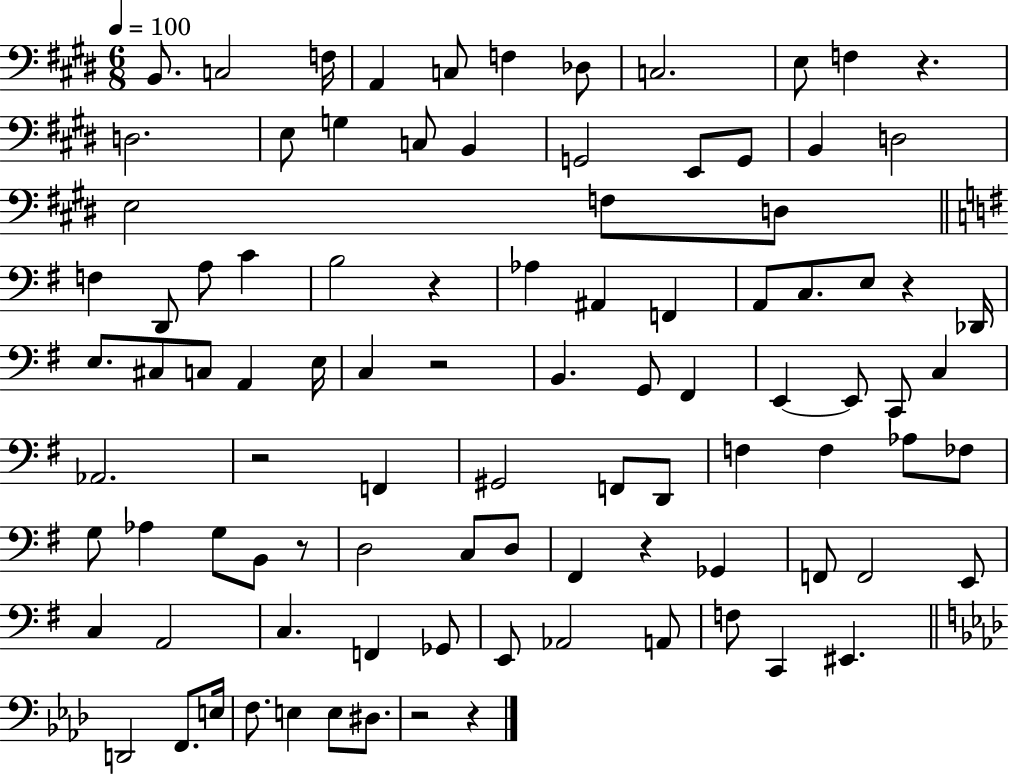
X:1
T:
M:6/8
L:1/8
Q:1/4=100
K:E clef=bass
B,,3/2 =C,4 =F,/2 | A,,2 =C, =F,2 _D, | =C,6 | E, =F,2 z3 |
=D,6 | E, =G,2 =C, B,,2 | =G,,4 E,, =G,, | B,,2 =D,4 |
E,4 =F, =D, ||
K:Em clef=bass
=F,2 D,, A, C2 | B,4 z2 | _A,2 ^A,,2 =F,,2 | A,, C,3/2 E, z2 _D,,/2 |
E,3/2 ^C, =C, A,,2 E,/2 | C,2 z4 | B,,3 G,, F,,2 | E,,2- E,, C,, C,2 |
_A,,6 | z4 =F,,2 | ^G,,4 =F,, D,, | =F,2 =F,2 _A, _F, |
G, _A,2 G, B,, z | D,4 C, D, | F,,2 z2 _G,,2 | =F,, =F,,4 E,, |
C,2 A,,4 | C,3 =F,,2 _G,, | E,, _A,,4 =A,, | =F, C,,2 ^E,,3 ||
K:Ab clef=bass
=D,,4 F,,3/2 =E,/2 | F,3/2 =E,2 =E, ^D,3/2 | z4 z2 |]